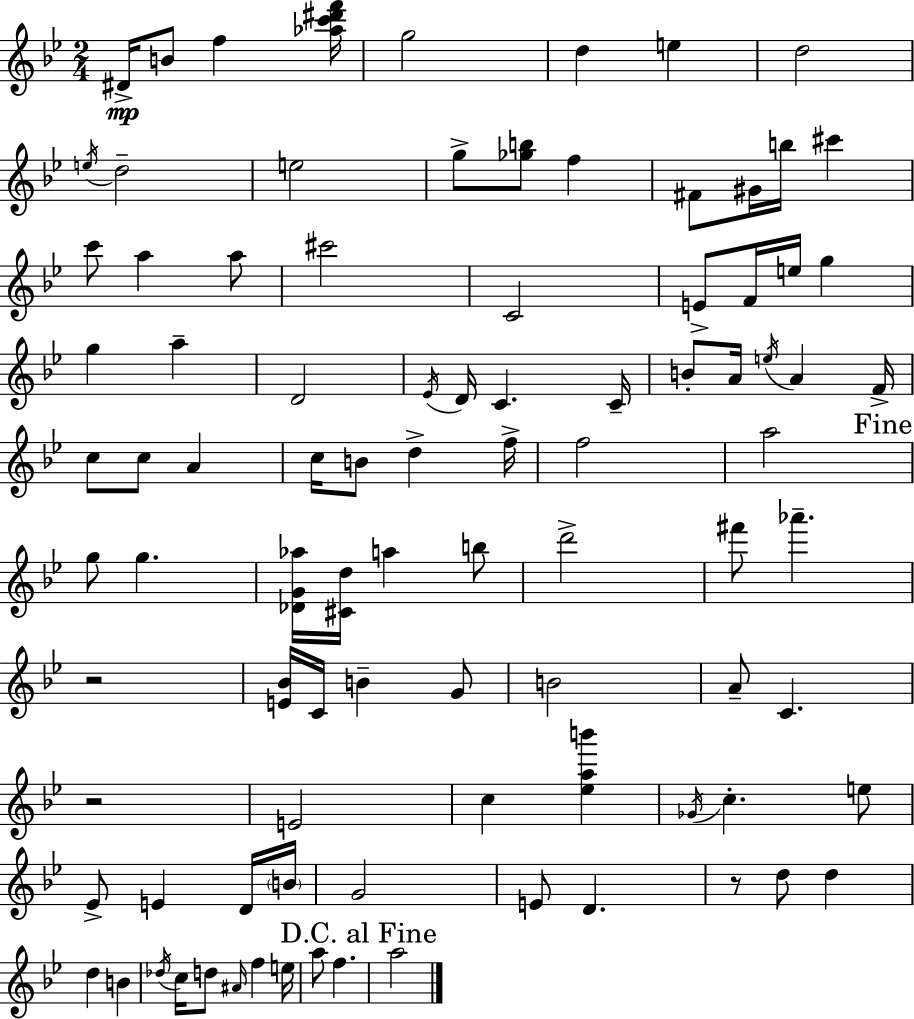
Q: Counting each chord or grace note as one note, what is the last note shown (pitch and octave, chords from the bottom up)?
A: A5